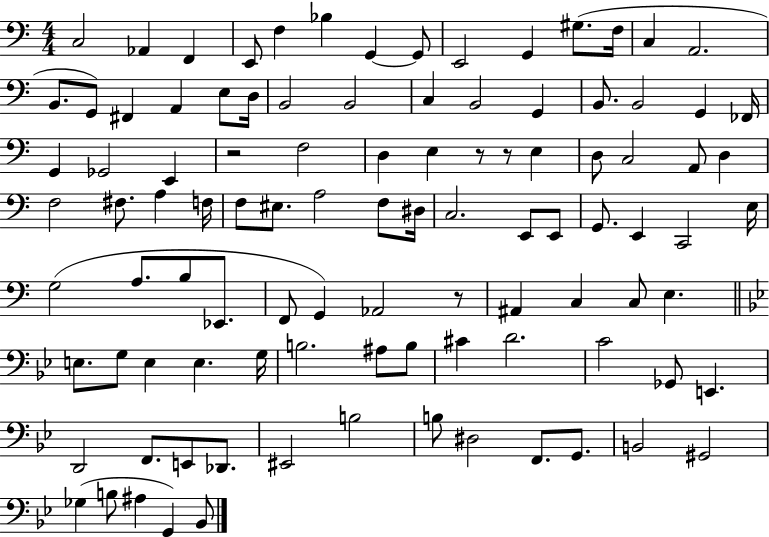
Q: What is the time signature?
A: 4/4